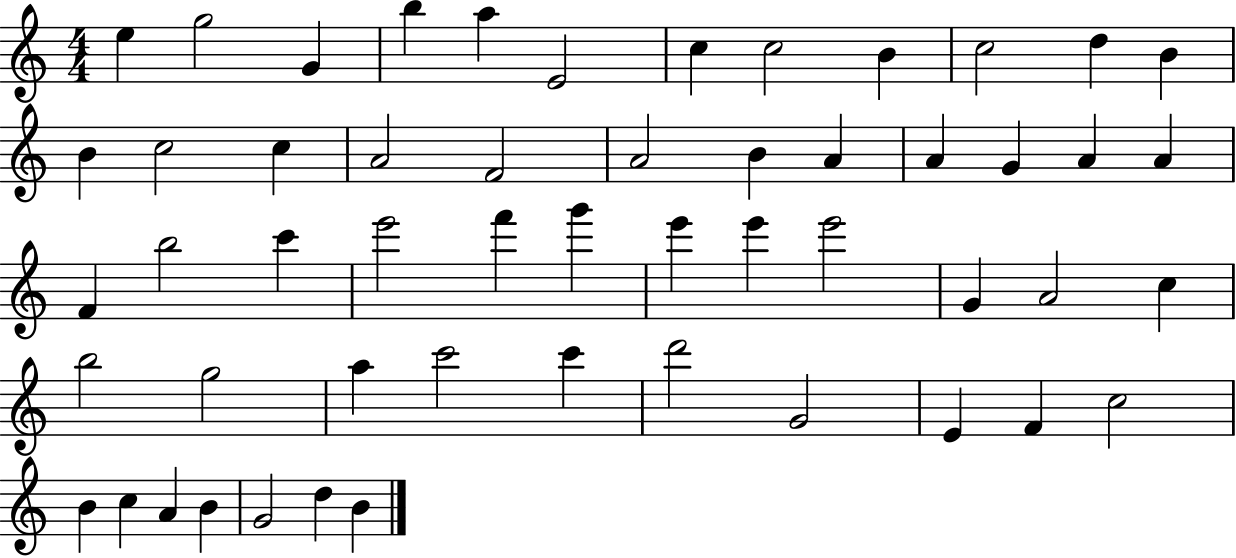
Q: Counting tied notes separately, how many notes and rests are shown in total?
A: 53